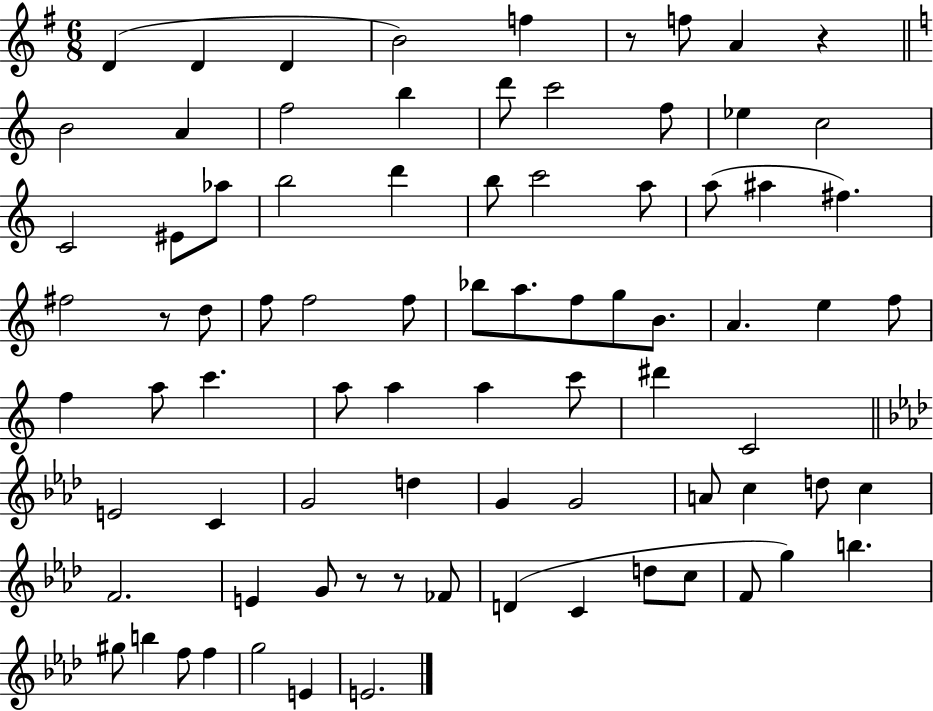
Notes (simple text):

D4/q D4/q D4/q B4/h F5/q R/e F5/e A4/q R/q B4/h A4/q F5/h B5/q D6/e C6/h F5/e Eb5/q C5/h C4/h E#4/e Ab5/e B5/h D6/q B5/e C6/h A5/e A5/e A#5/q F#5/q. F#5/h R/e D5/e F5/e F5/h F5/e Bb5/e A5/e. F5/e G5/e B4/e. A4/q. E5/q F5/e F5/q A5/e C6/q. A5/e A5/q A5/q C6/e D#6/q C4/h E4/h C4/q G4/h D5/q G4/q G4/h A4/e C5/q D5/e C5/q F4/h. E4/q G4/e R/e R/e Fb4/e D4/q C4/q D5/e C5/e F4/e G5/q B5/q. G#5/e B5/q F5/e F5/q G5/h E4/q E4/h.